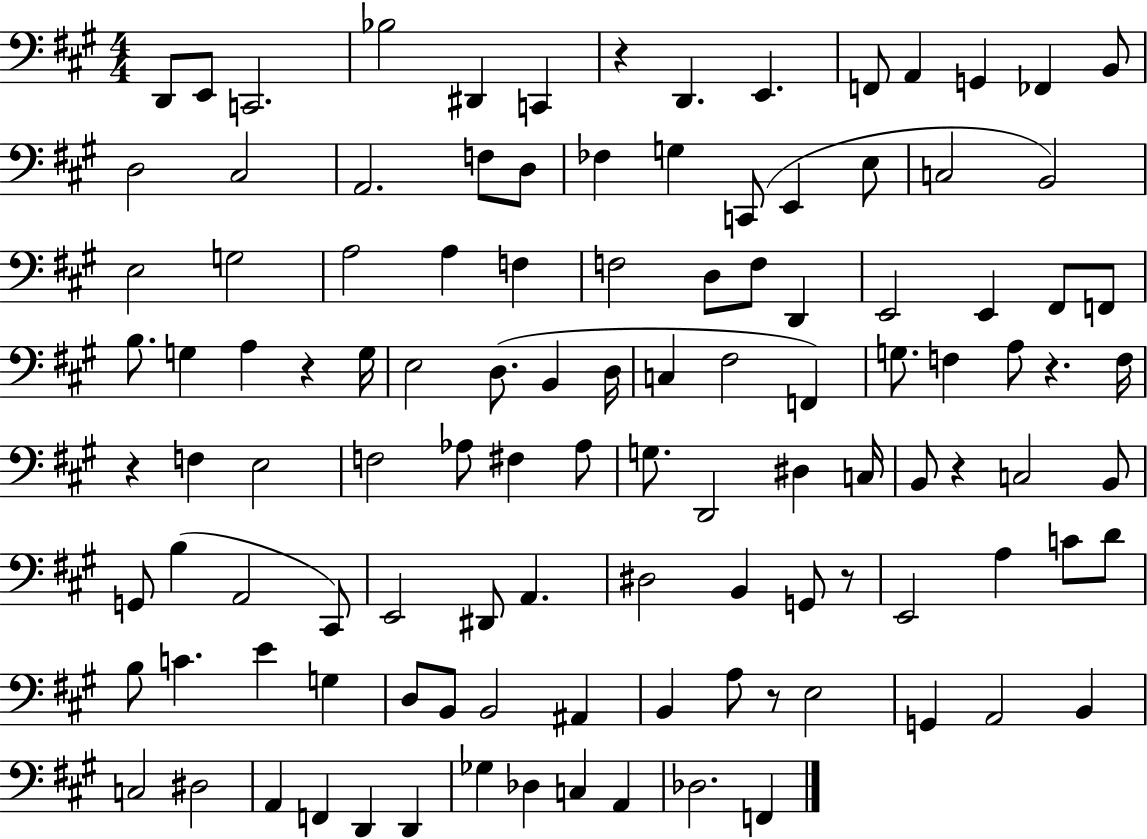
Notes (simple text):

D2/e E2/e C2/h. Bb3/h D#2/q C2/q R/q D2/q. E2/q. F2/e A2/q G2/q Fb2/q B2/e D3/h C#3/h A2/h. F3/e D3/e Fb3/q G3/q C2/e E2/q E3/e C3/h B2/h E3/h G3/h A3/h A3/q F3/q F3/h D3/e F3/e D2/q E2/h E2/q F#2/e F2/e B3/e. G3/q A3/q R/q G3/s E3/h D3/e. B2/q D3/s C3/q F#3/h F2/q G3/e. F3/q A3/e R/q. F3/s R/q F3/q E3/h F3/h Ab3/e F#3/q Ab3/e G3/e. D2/h D#3/q C3/s B2/e R/q C3/h B2/e G2/e B3/q A2/h C#2/e E2/h D#2/e A2/q. D#3/h B2/q G2/e R/e E2/h A3/q C4/e D4/e B3/e C4/q. E4/q G3/q D3/e B2/e B2/h A#2/q B2/q A3/e R/e E3/h G2/q A2/h B2/q C3/h D#3/h A2/q F2/q D2/q D2/q Gb3/q Db3/q C3/q A2/q Db3/h. F2/q